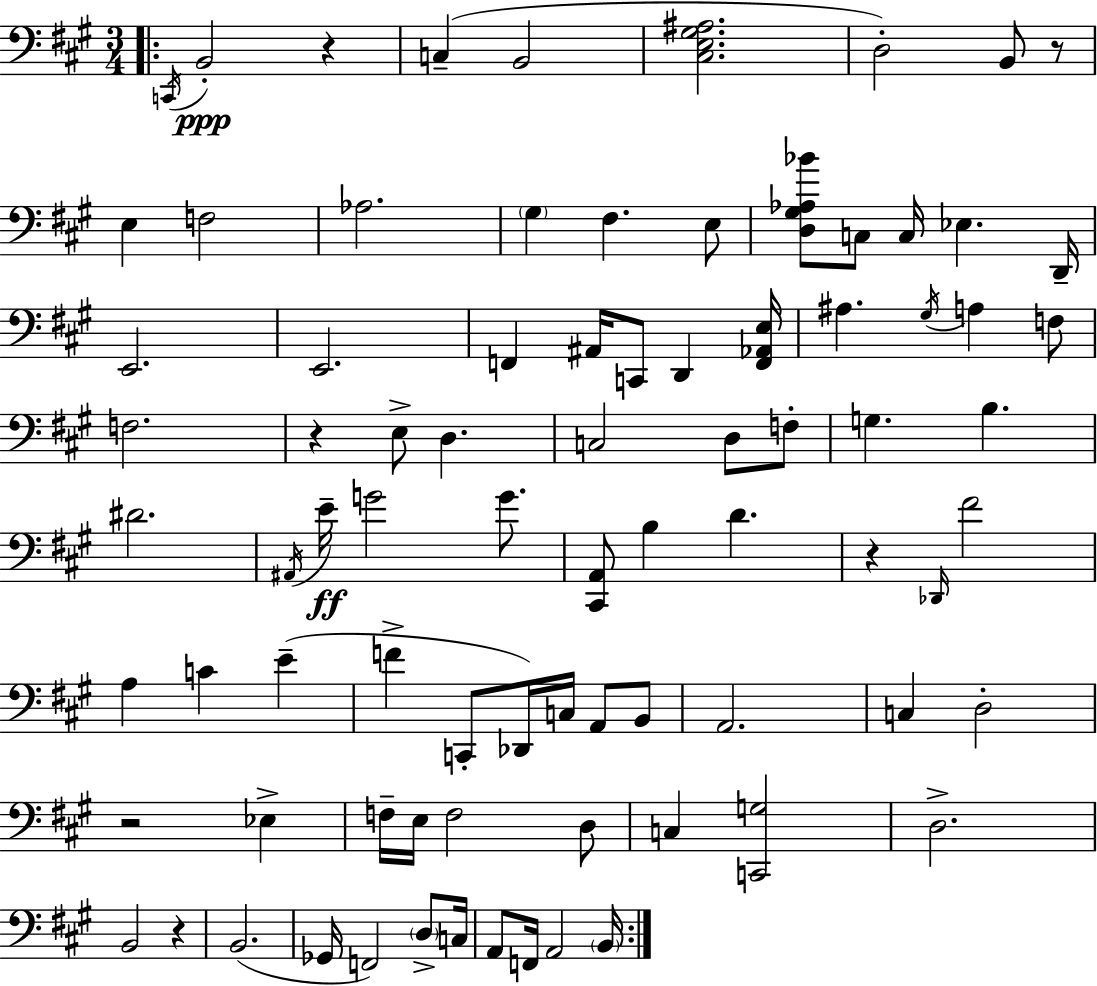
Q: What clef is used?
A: bass